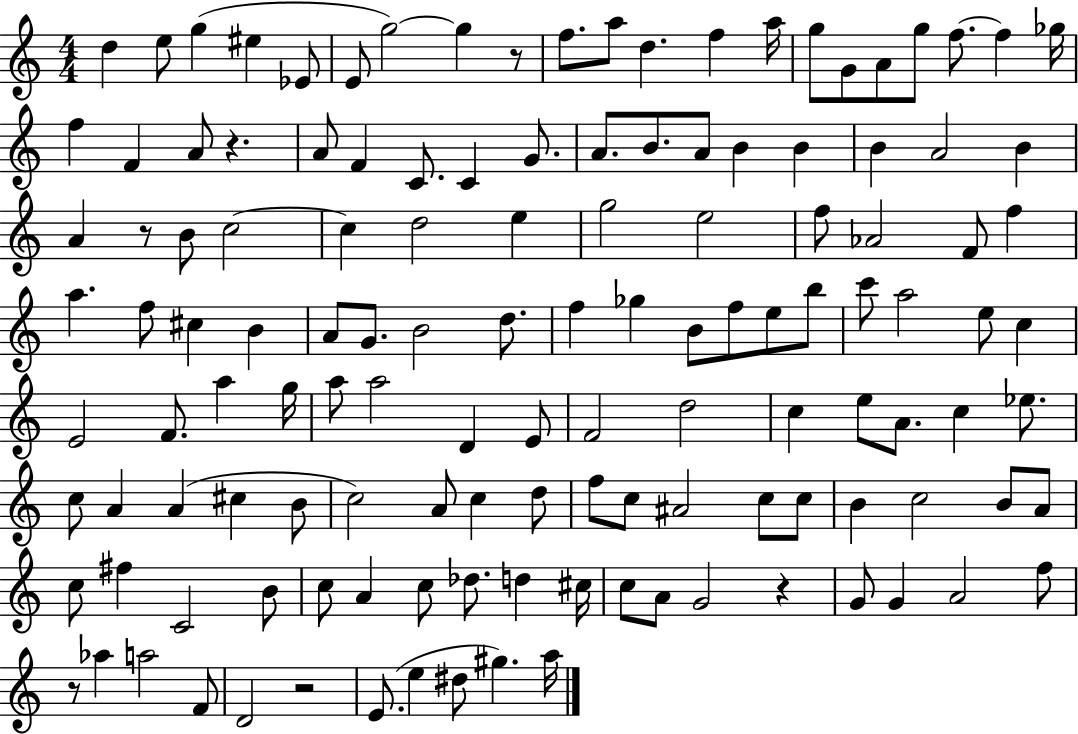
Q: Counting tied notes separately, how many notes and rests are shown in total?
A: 131